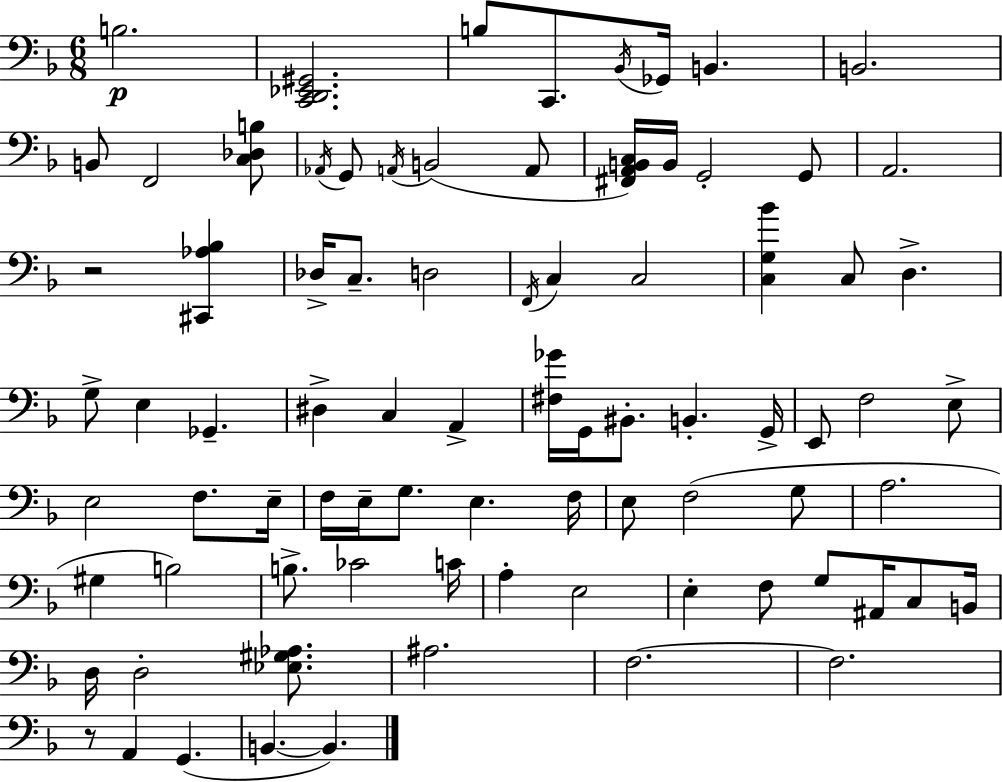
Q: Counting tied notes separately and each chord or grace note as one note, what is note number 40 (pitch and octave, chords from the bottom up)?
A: B#2